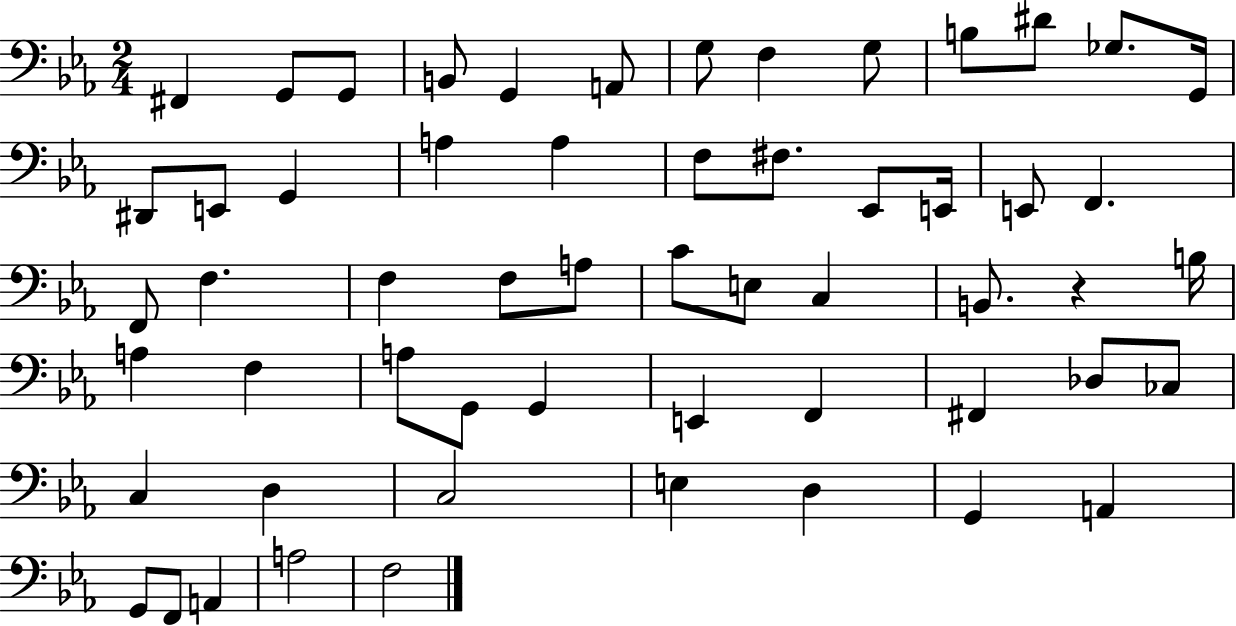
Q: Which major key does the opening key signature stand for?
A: Eb major